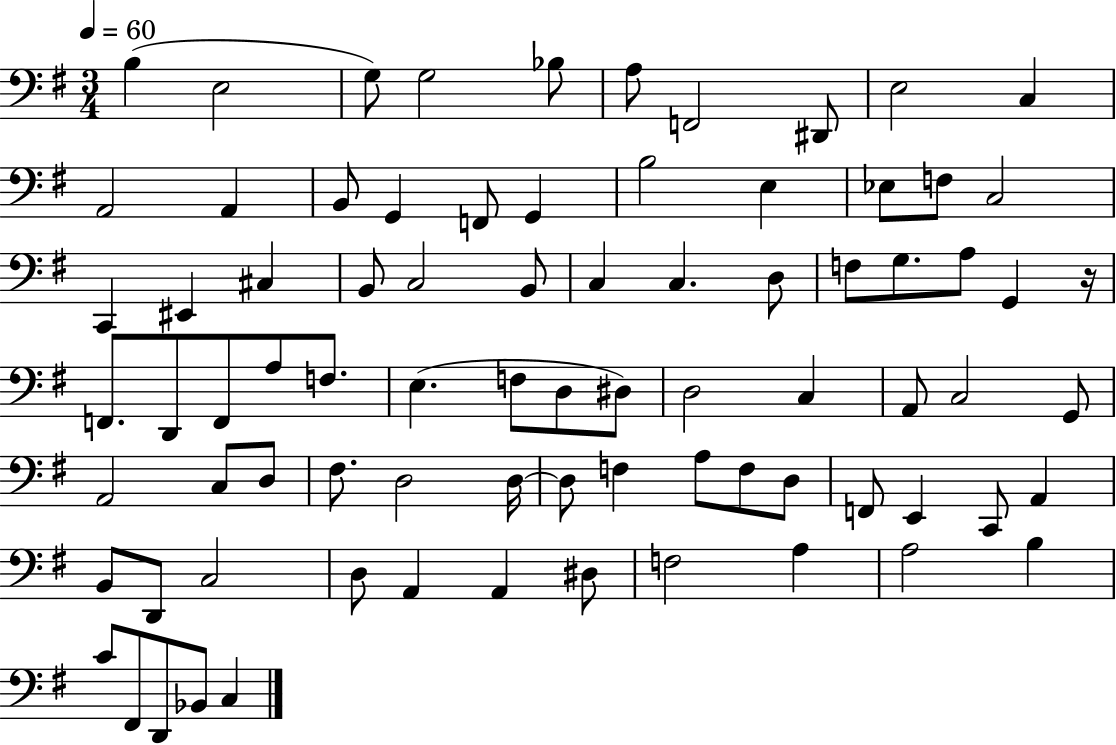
{
  \clef bass
  \numericTimeSignature
  \time 3/4
  \key g \major
  \tempo 4 = 60
  b4( e2 | g8) g2 bes8 | a8 f,2 dis,8 | e2 c4 | \break a,2 a,4 | b,8 g,4 f,8 g,4 | b2 e4 | ees8 f8 c2 | \break c,4 eis,4 cis4 | b,8 c2 b,8 | c4 c4. d8 | f8 g8. a8 g,4 r16 | \break f,8. d,8 f,8 a8 f8. | e4.( f8 d8 dis8) | d2 c4 | a,8 c2 g,8 | \break a,2 c8 d8 | fis8. d2 d16~ | d8 f4 a8 f8 d8 | f,8 e,4 c,8 a,4 | \break b,8 d,8 c2 | d8 a,4 a,4 dis8 | f2 a4 | a2 b4 | \break c'8 fis,8 d,8 bes,8 c4 | \bar "|."
}